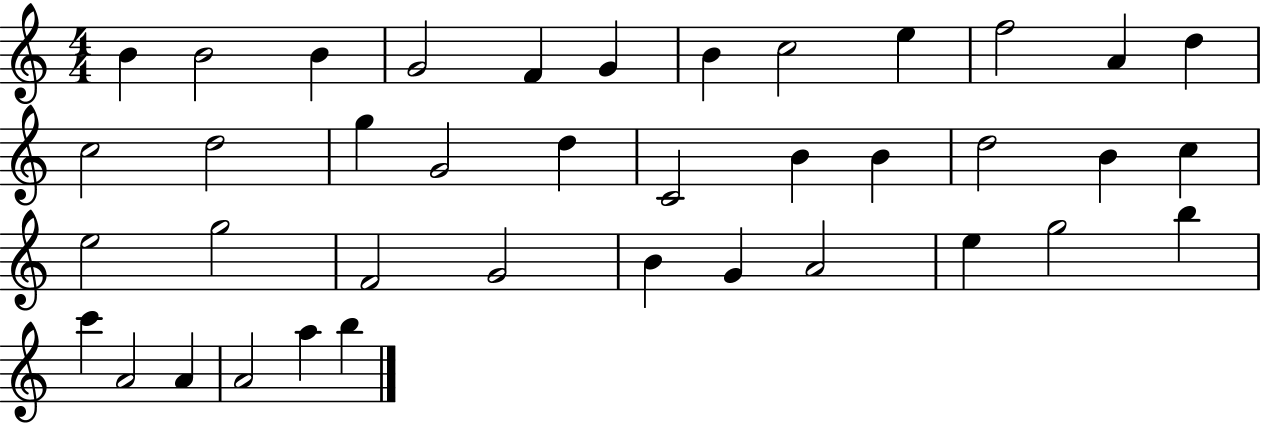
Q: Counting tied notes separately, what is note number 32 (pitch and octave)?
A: G5